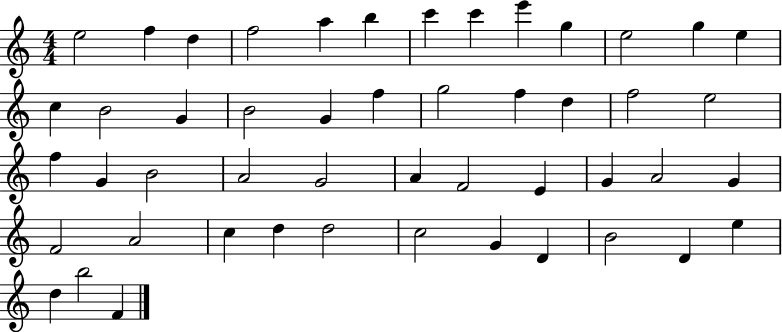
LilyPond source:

{
  \clef treble
  \numericTimeSignature
  \time 4/4
  \key c \major
  e''2 f''4 d''4 | f''2 a''4 b''4 | c'''4 c'''4 e'''4 g''4 | e''2 g''4 e''4 | \break c''4 b'2 g'4 | b'2 g'4 f''4 | g''2 f''4 d''4 | f''2 e''2 | \break f''4 g'4 b'2 | a'2 g'2 | a'4 f'2 e'4 | g'4 a'2 g'4 | \break f'2 a'2 | c''4 d''4 d''2 | c''2 g'4 d'4 | b'2 d'4 e''4 | \break d''4 b''2 f'4 | \bar "|."
}